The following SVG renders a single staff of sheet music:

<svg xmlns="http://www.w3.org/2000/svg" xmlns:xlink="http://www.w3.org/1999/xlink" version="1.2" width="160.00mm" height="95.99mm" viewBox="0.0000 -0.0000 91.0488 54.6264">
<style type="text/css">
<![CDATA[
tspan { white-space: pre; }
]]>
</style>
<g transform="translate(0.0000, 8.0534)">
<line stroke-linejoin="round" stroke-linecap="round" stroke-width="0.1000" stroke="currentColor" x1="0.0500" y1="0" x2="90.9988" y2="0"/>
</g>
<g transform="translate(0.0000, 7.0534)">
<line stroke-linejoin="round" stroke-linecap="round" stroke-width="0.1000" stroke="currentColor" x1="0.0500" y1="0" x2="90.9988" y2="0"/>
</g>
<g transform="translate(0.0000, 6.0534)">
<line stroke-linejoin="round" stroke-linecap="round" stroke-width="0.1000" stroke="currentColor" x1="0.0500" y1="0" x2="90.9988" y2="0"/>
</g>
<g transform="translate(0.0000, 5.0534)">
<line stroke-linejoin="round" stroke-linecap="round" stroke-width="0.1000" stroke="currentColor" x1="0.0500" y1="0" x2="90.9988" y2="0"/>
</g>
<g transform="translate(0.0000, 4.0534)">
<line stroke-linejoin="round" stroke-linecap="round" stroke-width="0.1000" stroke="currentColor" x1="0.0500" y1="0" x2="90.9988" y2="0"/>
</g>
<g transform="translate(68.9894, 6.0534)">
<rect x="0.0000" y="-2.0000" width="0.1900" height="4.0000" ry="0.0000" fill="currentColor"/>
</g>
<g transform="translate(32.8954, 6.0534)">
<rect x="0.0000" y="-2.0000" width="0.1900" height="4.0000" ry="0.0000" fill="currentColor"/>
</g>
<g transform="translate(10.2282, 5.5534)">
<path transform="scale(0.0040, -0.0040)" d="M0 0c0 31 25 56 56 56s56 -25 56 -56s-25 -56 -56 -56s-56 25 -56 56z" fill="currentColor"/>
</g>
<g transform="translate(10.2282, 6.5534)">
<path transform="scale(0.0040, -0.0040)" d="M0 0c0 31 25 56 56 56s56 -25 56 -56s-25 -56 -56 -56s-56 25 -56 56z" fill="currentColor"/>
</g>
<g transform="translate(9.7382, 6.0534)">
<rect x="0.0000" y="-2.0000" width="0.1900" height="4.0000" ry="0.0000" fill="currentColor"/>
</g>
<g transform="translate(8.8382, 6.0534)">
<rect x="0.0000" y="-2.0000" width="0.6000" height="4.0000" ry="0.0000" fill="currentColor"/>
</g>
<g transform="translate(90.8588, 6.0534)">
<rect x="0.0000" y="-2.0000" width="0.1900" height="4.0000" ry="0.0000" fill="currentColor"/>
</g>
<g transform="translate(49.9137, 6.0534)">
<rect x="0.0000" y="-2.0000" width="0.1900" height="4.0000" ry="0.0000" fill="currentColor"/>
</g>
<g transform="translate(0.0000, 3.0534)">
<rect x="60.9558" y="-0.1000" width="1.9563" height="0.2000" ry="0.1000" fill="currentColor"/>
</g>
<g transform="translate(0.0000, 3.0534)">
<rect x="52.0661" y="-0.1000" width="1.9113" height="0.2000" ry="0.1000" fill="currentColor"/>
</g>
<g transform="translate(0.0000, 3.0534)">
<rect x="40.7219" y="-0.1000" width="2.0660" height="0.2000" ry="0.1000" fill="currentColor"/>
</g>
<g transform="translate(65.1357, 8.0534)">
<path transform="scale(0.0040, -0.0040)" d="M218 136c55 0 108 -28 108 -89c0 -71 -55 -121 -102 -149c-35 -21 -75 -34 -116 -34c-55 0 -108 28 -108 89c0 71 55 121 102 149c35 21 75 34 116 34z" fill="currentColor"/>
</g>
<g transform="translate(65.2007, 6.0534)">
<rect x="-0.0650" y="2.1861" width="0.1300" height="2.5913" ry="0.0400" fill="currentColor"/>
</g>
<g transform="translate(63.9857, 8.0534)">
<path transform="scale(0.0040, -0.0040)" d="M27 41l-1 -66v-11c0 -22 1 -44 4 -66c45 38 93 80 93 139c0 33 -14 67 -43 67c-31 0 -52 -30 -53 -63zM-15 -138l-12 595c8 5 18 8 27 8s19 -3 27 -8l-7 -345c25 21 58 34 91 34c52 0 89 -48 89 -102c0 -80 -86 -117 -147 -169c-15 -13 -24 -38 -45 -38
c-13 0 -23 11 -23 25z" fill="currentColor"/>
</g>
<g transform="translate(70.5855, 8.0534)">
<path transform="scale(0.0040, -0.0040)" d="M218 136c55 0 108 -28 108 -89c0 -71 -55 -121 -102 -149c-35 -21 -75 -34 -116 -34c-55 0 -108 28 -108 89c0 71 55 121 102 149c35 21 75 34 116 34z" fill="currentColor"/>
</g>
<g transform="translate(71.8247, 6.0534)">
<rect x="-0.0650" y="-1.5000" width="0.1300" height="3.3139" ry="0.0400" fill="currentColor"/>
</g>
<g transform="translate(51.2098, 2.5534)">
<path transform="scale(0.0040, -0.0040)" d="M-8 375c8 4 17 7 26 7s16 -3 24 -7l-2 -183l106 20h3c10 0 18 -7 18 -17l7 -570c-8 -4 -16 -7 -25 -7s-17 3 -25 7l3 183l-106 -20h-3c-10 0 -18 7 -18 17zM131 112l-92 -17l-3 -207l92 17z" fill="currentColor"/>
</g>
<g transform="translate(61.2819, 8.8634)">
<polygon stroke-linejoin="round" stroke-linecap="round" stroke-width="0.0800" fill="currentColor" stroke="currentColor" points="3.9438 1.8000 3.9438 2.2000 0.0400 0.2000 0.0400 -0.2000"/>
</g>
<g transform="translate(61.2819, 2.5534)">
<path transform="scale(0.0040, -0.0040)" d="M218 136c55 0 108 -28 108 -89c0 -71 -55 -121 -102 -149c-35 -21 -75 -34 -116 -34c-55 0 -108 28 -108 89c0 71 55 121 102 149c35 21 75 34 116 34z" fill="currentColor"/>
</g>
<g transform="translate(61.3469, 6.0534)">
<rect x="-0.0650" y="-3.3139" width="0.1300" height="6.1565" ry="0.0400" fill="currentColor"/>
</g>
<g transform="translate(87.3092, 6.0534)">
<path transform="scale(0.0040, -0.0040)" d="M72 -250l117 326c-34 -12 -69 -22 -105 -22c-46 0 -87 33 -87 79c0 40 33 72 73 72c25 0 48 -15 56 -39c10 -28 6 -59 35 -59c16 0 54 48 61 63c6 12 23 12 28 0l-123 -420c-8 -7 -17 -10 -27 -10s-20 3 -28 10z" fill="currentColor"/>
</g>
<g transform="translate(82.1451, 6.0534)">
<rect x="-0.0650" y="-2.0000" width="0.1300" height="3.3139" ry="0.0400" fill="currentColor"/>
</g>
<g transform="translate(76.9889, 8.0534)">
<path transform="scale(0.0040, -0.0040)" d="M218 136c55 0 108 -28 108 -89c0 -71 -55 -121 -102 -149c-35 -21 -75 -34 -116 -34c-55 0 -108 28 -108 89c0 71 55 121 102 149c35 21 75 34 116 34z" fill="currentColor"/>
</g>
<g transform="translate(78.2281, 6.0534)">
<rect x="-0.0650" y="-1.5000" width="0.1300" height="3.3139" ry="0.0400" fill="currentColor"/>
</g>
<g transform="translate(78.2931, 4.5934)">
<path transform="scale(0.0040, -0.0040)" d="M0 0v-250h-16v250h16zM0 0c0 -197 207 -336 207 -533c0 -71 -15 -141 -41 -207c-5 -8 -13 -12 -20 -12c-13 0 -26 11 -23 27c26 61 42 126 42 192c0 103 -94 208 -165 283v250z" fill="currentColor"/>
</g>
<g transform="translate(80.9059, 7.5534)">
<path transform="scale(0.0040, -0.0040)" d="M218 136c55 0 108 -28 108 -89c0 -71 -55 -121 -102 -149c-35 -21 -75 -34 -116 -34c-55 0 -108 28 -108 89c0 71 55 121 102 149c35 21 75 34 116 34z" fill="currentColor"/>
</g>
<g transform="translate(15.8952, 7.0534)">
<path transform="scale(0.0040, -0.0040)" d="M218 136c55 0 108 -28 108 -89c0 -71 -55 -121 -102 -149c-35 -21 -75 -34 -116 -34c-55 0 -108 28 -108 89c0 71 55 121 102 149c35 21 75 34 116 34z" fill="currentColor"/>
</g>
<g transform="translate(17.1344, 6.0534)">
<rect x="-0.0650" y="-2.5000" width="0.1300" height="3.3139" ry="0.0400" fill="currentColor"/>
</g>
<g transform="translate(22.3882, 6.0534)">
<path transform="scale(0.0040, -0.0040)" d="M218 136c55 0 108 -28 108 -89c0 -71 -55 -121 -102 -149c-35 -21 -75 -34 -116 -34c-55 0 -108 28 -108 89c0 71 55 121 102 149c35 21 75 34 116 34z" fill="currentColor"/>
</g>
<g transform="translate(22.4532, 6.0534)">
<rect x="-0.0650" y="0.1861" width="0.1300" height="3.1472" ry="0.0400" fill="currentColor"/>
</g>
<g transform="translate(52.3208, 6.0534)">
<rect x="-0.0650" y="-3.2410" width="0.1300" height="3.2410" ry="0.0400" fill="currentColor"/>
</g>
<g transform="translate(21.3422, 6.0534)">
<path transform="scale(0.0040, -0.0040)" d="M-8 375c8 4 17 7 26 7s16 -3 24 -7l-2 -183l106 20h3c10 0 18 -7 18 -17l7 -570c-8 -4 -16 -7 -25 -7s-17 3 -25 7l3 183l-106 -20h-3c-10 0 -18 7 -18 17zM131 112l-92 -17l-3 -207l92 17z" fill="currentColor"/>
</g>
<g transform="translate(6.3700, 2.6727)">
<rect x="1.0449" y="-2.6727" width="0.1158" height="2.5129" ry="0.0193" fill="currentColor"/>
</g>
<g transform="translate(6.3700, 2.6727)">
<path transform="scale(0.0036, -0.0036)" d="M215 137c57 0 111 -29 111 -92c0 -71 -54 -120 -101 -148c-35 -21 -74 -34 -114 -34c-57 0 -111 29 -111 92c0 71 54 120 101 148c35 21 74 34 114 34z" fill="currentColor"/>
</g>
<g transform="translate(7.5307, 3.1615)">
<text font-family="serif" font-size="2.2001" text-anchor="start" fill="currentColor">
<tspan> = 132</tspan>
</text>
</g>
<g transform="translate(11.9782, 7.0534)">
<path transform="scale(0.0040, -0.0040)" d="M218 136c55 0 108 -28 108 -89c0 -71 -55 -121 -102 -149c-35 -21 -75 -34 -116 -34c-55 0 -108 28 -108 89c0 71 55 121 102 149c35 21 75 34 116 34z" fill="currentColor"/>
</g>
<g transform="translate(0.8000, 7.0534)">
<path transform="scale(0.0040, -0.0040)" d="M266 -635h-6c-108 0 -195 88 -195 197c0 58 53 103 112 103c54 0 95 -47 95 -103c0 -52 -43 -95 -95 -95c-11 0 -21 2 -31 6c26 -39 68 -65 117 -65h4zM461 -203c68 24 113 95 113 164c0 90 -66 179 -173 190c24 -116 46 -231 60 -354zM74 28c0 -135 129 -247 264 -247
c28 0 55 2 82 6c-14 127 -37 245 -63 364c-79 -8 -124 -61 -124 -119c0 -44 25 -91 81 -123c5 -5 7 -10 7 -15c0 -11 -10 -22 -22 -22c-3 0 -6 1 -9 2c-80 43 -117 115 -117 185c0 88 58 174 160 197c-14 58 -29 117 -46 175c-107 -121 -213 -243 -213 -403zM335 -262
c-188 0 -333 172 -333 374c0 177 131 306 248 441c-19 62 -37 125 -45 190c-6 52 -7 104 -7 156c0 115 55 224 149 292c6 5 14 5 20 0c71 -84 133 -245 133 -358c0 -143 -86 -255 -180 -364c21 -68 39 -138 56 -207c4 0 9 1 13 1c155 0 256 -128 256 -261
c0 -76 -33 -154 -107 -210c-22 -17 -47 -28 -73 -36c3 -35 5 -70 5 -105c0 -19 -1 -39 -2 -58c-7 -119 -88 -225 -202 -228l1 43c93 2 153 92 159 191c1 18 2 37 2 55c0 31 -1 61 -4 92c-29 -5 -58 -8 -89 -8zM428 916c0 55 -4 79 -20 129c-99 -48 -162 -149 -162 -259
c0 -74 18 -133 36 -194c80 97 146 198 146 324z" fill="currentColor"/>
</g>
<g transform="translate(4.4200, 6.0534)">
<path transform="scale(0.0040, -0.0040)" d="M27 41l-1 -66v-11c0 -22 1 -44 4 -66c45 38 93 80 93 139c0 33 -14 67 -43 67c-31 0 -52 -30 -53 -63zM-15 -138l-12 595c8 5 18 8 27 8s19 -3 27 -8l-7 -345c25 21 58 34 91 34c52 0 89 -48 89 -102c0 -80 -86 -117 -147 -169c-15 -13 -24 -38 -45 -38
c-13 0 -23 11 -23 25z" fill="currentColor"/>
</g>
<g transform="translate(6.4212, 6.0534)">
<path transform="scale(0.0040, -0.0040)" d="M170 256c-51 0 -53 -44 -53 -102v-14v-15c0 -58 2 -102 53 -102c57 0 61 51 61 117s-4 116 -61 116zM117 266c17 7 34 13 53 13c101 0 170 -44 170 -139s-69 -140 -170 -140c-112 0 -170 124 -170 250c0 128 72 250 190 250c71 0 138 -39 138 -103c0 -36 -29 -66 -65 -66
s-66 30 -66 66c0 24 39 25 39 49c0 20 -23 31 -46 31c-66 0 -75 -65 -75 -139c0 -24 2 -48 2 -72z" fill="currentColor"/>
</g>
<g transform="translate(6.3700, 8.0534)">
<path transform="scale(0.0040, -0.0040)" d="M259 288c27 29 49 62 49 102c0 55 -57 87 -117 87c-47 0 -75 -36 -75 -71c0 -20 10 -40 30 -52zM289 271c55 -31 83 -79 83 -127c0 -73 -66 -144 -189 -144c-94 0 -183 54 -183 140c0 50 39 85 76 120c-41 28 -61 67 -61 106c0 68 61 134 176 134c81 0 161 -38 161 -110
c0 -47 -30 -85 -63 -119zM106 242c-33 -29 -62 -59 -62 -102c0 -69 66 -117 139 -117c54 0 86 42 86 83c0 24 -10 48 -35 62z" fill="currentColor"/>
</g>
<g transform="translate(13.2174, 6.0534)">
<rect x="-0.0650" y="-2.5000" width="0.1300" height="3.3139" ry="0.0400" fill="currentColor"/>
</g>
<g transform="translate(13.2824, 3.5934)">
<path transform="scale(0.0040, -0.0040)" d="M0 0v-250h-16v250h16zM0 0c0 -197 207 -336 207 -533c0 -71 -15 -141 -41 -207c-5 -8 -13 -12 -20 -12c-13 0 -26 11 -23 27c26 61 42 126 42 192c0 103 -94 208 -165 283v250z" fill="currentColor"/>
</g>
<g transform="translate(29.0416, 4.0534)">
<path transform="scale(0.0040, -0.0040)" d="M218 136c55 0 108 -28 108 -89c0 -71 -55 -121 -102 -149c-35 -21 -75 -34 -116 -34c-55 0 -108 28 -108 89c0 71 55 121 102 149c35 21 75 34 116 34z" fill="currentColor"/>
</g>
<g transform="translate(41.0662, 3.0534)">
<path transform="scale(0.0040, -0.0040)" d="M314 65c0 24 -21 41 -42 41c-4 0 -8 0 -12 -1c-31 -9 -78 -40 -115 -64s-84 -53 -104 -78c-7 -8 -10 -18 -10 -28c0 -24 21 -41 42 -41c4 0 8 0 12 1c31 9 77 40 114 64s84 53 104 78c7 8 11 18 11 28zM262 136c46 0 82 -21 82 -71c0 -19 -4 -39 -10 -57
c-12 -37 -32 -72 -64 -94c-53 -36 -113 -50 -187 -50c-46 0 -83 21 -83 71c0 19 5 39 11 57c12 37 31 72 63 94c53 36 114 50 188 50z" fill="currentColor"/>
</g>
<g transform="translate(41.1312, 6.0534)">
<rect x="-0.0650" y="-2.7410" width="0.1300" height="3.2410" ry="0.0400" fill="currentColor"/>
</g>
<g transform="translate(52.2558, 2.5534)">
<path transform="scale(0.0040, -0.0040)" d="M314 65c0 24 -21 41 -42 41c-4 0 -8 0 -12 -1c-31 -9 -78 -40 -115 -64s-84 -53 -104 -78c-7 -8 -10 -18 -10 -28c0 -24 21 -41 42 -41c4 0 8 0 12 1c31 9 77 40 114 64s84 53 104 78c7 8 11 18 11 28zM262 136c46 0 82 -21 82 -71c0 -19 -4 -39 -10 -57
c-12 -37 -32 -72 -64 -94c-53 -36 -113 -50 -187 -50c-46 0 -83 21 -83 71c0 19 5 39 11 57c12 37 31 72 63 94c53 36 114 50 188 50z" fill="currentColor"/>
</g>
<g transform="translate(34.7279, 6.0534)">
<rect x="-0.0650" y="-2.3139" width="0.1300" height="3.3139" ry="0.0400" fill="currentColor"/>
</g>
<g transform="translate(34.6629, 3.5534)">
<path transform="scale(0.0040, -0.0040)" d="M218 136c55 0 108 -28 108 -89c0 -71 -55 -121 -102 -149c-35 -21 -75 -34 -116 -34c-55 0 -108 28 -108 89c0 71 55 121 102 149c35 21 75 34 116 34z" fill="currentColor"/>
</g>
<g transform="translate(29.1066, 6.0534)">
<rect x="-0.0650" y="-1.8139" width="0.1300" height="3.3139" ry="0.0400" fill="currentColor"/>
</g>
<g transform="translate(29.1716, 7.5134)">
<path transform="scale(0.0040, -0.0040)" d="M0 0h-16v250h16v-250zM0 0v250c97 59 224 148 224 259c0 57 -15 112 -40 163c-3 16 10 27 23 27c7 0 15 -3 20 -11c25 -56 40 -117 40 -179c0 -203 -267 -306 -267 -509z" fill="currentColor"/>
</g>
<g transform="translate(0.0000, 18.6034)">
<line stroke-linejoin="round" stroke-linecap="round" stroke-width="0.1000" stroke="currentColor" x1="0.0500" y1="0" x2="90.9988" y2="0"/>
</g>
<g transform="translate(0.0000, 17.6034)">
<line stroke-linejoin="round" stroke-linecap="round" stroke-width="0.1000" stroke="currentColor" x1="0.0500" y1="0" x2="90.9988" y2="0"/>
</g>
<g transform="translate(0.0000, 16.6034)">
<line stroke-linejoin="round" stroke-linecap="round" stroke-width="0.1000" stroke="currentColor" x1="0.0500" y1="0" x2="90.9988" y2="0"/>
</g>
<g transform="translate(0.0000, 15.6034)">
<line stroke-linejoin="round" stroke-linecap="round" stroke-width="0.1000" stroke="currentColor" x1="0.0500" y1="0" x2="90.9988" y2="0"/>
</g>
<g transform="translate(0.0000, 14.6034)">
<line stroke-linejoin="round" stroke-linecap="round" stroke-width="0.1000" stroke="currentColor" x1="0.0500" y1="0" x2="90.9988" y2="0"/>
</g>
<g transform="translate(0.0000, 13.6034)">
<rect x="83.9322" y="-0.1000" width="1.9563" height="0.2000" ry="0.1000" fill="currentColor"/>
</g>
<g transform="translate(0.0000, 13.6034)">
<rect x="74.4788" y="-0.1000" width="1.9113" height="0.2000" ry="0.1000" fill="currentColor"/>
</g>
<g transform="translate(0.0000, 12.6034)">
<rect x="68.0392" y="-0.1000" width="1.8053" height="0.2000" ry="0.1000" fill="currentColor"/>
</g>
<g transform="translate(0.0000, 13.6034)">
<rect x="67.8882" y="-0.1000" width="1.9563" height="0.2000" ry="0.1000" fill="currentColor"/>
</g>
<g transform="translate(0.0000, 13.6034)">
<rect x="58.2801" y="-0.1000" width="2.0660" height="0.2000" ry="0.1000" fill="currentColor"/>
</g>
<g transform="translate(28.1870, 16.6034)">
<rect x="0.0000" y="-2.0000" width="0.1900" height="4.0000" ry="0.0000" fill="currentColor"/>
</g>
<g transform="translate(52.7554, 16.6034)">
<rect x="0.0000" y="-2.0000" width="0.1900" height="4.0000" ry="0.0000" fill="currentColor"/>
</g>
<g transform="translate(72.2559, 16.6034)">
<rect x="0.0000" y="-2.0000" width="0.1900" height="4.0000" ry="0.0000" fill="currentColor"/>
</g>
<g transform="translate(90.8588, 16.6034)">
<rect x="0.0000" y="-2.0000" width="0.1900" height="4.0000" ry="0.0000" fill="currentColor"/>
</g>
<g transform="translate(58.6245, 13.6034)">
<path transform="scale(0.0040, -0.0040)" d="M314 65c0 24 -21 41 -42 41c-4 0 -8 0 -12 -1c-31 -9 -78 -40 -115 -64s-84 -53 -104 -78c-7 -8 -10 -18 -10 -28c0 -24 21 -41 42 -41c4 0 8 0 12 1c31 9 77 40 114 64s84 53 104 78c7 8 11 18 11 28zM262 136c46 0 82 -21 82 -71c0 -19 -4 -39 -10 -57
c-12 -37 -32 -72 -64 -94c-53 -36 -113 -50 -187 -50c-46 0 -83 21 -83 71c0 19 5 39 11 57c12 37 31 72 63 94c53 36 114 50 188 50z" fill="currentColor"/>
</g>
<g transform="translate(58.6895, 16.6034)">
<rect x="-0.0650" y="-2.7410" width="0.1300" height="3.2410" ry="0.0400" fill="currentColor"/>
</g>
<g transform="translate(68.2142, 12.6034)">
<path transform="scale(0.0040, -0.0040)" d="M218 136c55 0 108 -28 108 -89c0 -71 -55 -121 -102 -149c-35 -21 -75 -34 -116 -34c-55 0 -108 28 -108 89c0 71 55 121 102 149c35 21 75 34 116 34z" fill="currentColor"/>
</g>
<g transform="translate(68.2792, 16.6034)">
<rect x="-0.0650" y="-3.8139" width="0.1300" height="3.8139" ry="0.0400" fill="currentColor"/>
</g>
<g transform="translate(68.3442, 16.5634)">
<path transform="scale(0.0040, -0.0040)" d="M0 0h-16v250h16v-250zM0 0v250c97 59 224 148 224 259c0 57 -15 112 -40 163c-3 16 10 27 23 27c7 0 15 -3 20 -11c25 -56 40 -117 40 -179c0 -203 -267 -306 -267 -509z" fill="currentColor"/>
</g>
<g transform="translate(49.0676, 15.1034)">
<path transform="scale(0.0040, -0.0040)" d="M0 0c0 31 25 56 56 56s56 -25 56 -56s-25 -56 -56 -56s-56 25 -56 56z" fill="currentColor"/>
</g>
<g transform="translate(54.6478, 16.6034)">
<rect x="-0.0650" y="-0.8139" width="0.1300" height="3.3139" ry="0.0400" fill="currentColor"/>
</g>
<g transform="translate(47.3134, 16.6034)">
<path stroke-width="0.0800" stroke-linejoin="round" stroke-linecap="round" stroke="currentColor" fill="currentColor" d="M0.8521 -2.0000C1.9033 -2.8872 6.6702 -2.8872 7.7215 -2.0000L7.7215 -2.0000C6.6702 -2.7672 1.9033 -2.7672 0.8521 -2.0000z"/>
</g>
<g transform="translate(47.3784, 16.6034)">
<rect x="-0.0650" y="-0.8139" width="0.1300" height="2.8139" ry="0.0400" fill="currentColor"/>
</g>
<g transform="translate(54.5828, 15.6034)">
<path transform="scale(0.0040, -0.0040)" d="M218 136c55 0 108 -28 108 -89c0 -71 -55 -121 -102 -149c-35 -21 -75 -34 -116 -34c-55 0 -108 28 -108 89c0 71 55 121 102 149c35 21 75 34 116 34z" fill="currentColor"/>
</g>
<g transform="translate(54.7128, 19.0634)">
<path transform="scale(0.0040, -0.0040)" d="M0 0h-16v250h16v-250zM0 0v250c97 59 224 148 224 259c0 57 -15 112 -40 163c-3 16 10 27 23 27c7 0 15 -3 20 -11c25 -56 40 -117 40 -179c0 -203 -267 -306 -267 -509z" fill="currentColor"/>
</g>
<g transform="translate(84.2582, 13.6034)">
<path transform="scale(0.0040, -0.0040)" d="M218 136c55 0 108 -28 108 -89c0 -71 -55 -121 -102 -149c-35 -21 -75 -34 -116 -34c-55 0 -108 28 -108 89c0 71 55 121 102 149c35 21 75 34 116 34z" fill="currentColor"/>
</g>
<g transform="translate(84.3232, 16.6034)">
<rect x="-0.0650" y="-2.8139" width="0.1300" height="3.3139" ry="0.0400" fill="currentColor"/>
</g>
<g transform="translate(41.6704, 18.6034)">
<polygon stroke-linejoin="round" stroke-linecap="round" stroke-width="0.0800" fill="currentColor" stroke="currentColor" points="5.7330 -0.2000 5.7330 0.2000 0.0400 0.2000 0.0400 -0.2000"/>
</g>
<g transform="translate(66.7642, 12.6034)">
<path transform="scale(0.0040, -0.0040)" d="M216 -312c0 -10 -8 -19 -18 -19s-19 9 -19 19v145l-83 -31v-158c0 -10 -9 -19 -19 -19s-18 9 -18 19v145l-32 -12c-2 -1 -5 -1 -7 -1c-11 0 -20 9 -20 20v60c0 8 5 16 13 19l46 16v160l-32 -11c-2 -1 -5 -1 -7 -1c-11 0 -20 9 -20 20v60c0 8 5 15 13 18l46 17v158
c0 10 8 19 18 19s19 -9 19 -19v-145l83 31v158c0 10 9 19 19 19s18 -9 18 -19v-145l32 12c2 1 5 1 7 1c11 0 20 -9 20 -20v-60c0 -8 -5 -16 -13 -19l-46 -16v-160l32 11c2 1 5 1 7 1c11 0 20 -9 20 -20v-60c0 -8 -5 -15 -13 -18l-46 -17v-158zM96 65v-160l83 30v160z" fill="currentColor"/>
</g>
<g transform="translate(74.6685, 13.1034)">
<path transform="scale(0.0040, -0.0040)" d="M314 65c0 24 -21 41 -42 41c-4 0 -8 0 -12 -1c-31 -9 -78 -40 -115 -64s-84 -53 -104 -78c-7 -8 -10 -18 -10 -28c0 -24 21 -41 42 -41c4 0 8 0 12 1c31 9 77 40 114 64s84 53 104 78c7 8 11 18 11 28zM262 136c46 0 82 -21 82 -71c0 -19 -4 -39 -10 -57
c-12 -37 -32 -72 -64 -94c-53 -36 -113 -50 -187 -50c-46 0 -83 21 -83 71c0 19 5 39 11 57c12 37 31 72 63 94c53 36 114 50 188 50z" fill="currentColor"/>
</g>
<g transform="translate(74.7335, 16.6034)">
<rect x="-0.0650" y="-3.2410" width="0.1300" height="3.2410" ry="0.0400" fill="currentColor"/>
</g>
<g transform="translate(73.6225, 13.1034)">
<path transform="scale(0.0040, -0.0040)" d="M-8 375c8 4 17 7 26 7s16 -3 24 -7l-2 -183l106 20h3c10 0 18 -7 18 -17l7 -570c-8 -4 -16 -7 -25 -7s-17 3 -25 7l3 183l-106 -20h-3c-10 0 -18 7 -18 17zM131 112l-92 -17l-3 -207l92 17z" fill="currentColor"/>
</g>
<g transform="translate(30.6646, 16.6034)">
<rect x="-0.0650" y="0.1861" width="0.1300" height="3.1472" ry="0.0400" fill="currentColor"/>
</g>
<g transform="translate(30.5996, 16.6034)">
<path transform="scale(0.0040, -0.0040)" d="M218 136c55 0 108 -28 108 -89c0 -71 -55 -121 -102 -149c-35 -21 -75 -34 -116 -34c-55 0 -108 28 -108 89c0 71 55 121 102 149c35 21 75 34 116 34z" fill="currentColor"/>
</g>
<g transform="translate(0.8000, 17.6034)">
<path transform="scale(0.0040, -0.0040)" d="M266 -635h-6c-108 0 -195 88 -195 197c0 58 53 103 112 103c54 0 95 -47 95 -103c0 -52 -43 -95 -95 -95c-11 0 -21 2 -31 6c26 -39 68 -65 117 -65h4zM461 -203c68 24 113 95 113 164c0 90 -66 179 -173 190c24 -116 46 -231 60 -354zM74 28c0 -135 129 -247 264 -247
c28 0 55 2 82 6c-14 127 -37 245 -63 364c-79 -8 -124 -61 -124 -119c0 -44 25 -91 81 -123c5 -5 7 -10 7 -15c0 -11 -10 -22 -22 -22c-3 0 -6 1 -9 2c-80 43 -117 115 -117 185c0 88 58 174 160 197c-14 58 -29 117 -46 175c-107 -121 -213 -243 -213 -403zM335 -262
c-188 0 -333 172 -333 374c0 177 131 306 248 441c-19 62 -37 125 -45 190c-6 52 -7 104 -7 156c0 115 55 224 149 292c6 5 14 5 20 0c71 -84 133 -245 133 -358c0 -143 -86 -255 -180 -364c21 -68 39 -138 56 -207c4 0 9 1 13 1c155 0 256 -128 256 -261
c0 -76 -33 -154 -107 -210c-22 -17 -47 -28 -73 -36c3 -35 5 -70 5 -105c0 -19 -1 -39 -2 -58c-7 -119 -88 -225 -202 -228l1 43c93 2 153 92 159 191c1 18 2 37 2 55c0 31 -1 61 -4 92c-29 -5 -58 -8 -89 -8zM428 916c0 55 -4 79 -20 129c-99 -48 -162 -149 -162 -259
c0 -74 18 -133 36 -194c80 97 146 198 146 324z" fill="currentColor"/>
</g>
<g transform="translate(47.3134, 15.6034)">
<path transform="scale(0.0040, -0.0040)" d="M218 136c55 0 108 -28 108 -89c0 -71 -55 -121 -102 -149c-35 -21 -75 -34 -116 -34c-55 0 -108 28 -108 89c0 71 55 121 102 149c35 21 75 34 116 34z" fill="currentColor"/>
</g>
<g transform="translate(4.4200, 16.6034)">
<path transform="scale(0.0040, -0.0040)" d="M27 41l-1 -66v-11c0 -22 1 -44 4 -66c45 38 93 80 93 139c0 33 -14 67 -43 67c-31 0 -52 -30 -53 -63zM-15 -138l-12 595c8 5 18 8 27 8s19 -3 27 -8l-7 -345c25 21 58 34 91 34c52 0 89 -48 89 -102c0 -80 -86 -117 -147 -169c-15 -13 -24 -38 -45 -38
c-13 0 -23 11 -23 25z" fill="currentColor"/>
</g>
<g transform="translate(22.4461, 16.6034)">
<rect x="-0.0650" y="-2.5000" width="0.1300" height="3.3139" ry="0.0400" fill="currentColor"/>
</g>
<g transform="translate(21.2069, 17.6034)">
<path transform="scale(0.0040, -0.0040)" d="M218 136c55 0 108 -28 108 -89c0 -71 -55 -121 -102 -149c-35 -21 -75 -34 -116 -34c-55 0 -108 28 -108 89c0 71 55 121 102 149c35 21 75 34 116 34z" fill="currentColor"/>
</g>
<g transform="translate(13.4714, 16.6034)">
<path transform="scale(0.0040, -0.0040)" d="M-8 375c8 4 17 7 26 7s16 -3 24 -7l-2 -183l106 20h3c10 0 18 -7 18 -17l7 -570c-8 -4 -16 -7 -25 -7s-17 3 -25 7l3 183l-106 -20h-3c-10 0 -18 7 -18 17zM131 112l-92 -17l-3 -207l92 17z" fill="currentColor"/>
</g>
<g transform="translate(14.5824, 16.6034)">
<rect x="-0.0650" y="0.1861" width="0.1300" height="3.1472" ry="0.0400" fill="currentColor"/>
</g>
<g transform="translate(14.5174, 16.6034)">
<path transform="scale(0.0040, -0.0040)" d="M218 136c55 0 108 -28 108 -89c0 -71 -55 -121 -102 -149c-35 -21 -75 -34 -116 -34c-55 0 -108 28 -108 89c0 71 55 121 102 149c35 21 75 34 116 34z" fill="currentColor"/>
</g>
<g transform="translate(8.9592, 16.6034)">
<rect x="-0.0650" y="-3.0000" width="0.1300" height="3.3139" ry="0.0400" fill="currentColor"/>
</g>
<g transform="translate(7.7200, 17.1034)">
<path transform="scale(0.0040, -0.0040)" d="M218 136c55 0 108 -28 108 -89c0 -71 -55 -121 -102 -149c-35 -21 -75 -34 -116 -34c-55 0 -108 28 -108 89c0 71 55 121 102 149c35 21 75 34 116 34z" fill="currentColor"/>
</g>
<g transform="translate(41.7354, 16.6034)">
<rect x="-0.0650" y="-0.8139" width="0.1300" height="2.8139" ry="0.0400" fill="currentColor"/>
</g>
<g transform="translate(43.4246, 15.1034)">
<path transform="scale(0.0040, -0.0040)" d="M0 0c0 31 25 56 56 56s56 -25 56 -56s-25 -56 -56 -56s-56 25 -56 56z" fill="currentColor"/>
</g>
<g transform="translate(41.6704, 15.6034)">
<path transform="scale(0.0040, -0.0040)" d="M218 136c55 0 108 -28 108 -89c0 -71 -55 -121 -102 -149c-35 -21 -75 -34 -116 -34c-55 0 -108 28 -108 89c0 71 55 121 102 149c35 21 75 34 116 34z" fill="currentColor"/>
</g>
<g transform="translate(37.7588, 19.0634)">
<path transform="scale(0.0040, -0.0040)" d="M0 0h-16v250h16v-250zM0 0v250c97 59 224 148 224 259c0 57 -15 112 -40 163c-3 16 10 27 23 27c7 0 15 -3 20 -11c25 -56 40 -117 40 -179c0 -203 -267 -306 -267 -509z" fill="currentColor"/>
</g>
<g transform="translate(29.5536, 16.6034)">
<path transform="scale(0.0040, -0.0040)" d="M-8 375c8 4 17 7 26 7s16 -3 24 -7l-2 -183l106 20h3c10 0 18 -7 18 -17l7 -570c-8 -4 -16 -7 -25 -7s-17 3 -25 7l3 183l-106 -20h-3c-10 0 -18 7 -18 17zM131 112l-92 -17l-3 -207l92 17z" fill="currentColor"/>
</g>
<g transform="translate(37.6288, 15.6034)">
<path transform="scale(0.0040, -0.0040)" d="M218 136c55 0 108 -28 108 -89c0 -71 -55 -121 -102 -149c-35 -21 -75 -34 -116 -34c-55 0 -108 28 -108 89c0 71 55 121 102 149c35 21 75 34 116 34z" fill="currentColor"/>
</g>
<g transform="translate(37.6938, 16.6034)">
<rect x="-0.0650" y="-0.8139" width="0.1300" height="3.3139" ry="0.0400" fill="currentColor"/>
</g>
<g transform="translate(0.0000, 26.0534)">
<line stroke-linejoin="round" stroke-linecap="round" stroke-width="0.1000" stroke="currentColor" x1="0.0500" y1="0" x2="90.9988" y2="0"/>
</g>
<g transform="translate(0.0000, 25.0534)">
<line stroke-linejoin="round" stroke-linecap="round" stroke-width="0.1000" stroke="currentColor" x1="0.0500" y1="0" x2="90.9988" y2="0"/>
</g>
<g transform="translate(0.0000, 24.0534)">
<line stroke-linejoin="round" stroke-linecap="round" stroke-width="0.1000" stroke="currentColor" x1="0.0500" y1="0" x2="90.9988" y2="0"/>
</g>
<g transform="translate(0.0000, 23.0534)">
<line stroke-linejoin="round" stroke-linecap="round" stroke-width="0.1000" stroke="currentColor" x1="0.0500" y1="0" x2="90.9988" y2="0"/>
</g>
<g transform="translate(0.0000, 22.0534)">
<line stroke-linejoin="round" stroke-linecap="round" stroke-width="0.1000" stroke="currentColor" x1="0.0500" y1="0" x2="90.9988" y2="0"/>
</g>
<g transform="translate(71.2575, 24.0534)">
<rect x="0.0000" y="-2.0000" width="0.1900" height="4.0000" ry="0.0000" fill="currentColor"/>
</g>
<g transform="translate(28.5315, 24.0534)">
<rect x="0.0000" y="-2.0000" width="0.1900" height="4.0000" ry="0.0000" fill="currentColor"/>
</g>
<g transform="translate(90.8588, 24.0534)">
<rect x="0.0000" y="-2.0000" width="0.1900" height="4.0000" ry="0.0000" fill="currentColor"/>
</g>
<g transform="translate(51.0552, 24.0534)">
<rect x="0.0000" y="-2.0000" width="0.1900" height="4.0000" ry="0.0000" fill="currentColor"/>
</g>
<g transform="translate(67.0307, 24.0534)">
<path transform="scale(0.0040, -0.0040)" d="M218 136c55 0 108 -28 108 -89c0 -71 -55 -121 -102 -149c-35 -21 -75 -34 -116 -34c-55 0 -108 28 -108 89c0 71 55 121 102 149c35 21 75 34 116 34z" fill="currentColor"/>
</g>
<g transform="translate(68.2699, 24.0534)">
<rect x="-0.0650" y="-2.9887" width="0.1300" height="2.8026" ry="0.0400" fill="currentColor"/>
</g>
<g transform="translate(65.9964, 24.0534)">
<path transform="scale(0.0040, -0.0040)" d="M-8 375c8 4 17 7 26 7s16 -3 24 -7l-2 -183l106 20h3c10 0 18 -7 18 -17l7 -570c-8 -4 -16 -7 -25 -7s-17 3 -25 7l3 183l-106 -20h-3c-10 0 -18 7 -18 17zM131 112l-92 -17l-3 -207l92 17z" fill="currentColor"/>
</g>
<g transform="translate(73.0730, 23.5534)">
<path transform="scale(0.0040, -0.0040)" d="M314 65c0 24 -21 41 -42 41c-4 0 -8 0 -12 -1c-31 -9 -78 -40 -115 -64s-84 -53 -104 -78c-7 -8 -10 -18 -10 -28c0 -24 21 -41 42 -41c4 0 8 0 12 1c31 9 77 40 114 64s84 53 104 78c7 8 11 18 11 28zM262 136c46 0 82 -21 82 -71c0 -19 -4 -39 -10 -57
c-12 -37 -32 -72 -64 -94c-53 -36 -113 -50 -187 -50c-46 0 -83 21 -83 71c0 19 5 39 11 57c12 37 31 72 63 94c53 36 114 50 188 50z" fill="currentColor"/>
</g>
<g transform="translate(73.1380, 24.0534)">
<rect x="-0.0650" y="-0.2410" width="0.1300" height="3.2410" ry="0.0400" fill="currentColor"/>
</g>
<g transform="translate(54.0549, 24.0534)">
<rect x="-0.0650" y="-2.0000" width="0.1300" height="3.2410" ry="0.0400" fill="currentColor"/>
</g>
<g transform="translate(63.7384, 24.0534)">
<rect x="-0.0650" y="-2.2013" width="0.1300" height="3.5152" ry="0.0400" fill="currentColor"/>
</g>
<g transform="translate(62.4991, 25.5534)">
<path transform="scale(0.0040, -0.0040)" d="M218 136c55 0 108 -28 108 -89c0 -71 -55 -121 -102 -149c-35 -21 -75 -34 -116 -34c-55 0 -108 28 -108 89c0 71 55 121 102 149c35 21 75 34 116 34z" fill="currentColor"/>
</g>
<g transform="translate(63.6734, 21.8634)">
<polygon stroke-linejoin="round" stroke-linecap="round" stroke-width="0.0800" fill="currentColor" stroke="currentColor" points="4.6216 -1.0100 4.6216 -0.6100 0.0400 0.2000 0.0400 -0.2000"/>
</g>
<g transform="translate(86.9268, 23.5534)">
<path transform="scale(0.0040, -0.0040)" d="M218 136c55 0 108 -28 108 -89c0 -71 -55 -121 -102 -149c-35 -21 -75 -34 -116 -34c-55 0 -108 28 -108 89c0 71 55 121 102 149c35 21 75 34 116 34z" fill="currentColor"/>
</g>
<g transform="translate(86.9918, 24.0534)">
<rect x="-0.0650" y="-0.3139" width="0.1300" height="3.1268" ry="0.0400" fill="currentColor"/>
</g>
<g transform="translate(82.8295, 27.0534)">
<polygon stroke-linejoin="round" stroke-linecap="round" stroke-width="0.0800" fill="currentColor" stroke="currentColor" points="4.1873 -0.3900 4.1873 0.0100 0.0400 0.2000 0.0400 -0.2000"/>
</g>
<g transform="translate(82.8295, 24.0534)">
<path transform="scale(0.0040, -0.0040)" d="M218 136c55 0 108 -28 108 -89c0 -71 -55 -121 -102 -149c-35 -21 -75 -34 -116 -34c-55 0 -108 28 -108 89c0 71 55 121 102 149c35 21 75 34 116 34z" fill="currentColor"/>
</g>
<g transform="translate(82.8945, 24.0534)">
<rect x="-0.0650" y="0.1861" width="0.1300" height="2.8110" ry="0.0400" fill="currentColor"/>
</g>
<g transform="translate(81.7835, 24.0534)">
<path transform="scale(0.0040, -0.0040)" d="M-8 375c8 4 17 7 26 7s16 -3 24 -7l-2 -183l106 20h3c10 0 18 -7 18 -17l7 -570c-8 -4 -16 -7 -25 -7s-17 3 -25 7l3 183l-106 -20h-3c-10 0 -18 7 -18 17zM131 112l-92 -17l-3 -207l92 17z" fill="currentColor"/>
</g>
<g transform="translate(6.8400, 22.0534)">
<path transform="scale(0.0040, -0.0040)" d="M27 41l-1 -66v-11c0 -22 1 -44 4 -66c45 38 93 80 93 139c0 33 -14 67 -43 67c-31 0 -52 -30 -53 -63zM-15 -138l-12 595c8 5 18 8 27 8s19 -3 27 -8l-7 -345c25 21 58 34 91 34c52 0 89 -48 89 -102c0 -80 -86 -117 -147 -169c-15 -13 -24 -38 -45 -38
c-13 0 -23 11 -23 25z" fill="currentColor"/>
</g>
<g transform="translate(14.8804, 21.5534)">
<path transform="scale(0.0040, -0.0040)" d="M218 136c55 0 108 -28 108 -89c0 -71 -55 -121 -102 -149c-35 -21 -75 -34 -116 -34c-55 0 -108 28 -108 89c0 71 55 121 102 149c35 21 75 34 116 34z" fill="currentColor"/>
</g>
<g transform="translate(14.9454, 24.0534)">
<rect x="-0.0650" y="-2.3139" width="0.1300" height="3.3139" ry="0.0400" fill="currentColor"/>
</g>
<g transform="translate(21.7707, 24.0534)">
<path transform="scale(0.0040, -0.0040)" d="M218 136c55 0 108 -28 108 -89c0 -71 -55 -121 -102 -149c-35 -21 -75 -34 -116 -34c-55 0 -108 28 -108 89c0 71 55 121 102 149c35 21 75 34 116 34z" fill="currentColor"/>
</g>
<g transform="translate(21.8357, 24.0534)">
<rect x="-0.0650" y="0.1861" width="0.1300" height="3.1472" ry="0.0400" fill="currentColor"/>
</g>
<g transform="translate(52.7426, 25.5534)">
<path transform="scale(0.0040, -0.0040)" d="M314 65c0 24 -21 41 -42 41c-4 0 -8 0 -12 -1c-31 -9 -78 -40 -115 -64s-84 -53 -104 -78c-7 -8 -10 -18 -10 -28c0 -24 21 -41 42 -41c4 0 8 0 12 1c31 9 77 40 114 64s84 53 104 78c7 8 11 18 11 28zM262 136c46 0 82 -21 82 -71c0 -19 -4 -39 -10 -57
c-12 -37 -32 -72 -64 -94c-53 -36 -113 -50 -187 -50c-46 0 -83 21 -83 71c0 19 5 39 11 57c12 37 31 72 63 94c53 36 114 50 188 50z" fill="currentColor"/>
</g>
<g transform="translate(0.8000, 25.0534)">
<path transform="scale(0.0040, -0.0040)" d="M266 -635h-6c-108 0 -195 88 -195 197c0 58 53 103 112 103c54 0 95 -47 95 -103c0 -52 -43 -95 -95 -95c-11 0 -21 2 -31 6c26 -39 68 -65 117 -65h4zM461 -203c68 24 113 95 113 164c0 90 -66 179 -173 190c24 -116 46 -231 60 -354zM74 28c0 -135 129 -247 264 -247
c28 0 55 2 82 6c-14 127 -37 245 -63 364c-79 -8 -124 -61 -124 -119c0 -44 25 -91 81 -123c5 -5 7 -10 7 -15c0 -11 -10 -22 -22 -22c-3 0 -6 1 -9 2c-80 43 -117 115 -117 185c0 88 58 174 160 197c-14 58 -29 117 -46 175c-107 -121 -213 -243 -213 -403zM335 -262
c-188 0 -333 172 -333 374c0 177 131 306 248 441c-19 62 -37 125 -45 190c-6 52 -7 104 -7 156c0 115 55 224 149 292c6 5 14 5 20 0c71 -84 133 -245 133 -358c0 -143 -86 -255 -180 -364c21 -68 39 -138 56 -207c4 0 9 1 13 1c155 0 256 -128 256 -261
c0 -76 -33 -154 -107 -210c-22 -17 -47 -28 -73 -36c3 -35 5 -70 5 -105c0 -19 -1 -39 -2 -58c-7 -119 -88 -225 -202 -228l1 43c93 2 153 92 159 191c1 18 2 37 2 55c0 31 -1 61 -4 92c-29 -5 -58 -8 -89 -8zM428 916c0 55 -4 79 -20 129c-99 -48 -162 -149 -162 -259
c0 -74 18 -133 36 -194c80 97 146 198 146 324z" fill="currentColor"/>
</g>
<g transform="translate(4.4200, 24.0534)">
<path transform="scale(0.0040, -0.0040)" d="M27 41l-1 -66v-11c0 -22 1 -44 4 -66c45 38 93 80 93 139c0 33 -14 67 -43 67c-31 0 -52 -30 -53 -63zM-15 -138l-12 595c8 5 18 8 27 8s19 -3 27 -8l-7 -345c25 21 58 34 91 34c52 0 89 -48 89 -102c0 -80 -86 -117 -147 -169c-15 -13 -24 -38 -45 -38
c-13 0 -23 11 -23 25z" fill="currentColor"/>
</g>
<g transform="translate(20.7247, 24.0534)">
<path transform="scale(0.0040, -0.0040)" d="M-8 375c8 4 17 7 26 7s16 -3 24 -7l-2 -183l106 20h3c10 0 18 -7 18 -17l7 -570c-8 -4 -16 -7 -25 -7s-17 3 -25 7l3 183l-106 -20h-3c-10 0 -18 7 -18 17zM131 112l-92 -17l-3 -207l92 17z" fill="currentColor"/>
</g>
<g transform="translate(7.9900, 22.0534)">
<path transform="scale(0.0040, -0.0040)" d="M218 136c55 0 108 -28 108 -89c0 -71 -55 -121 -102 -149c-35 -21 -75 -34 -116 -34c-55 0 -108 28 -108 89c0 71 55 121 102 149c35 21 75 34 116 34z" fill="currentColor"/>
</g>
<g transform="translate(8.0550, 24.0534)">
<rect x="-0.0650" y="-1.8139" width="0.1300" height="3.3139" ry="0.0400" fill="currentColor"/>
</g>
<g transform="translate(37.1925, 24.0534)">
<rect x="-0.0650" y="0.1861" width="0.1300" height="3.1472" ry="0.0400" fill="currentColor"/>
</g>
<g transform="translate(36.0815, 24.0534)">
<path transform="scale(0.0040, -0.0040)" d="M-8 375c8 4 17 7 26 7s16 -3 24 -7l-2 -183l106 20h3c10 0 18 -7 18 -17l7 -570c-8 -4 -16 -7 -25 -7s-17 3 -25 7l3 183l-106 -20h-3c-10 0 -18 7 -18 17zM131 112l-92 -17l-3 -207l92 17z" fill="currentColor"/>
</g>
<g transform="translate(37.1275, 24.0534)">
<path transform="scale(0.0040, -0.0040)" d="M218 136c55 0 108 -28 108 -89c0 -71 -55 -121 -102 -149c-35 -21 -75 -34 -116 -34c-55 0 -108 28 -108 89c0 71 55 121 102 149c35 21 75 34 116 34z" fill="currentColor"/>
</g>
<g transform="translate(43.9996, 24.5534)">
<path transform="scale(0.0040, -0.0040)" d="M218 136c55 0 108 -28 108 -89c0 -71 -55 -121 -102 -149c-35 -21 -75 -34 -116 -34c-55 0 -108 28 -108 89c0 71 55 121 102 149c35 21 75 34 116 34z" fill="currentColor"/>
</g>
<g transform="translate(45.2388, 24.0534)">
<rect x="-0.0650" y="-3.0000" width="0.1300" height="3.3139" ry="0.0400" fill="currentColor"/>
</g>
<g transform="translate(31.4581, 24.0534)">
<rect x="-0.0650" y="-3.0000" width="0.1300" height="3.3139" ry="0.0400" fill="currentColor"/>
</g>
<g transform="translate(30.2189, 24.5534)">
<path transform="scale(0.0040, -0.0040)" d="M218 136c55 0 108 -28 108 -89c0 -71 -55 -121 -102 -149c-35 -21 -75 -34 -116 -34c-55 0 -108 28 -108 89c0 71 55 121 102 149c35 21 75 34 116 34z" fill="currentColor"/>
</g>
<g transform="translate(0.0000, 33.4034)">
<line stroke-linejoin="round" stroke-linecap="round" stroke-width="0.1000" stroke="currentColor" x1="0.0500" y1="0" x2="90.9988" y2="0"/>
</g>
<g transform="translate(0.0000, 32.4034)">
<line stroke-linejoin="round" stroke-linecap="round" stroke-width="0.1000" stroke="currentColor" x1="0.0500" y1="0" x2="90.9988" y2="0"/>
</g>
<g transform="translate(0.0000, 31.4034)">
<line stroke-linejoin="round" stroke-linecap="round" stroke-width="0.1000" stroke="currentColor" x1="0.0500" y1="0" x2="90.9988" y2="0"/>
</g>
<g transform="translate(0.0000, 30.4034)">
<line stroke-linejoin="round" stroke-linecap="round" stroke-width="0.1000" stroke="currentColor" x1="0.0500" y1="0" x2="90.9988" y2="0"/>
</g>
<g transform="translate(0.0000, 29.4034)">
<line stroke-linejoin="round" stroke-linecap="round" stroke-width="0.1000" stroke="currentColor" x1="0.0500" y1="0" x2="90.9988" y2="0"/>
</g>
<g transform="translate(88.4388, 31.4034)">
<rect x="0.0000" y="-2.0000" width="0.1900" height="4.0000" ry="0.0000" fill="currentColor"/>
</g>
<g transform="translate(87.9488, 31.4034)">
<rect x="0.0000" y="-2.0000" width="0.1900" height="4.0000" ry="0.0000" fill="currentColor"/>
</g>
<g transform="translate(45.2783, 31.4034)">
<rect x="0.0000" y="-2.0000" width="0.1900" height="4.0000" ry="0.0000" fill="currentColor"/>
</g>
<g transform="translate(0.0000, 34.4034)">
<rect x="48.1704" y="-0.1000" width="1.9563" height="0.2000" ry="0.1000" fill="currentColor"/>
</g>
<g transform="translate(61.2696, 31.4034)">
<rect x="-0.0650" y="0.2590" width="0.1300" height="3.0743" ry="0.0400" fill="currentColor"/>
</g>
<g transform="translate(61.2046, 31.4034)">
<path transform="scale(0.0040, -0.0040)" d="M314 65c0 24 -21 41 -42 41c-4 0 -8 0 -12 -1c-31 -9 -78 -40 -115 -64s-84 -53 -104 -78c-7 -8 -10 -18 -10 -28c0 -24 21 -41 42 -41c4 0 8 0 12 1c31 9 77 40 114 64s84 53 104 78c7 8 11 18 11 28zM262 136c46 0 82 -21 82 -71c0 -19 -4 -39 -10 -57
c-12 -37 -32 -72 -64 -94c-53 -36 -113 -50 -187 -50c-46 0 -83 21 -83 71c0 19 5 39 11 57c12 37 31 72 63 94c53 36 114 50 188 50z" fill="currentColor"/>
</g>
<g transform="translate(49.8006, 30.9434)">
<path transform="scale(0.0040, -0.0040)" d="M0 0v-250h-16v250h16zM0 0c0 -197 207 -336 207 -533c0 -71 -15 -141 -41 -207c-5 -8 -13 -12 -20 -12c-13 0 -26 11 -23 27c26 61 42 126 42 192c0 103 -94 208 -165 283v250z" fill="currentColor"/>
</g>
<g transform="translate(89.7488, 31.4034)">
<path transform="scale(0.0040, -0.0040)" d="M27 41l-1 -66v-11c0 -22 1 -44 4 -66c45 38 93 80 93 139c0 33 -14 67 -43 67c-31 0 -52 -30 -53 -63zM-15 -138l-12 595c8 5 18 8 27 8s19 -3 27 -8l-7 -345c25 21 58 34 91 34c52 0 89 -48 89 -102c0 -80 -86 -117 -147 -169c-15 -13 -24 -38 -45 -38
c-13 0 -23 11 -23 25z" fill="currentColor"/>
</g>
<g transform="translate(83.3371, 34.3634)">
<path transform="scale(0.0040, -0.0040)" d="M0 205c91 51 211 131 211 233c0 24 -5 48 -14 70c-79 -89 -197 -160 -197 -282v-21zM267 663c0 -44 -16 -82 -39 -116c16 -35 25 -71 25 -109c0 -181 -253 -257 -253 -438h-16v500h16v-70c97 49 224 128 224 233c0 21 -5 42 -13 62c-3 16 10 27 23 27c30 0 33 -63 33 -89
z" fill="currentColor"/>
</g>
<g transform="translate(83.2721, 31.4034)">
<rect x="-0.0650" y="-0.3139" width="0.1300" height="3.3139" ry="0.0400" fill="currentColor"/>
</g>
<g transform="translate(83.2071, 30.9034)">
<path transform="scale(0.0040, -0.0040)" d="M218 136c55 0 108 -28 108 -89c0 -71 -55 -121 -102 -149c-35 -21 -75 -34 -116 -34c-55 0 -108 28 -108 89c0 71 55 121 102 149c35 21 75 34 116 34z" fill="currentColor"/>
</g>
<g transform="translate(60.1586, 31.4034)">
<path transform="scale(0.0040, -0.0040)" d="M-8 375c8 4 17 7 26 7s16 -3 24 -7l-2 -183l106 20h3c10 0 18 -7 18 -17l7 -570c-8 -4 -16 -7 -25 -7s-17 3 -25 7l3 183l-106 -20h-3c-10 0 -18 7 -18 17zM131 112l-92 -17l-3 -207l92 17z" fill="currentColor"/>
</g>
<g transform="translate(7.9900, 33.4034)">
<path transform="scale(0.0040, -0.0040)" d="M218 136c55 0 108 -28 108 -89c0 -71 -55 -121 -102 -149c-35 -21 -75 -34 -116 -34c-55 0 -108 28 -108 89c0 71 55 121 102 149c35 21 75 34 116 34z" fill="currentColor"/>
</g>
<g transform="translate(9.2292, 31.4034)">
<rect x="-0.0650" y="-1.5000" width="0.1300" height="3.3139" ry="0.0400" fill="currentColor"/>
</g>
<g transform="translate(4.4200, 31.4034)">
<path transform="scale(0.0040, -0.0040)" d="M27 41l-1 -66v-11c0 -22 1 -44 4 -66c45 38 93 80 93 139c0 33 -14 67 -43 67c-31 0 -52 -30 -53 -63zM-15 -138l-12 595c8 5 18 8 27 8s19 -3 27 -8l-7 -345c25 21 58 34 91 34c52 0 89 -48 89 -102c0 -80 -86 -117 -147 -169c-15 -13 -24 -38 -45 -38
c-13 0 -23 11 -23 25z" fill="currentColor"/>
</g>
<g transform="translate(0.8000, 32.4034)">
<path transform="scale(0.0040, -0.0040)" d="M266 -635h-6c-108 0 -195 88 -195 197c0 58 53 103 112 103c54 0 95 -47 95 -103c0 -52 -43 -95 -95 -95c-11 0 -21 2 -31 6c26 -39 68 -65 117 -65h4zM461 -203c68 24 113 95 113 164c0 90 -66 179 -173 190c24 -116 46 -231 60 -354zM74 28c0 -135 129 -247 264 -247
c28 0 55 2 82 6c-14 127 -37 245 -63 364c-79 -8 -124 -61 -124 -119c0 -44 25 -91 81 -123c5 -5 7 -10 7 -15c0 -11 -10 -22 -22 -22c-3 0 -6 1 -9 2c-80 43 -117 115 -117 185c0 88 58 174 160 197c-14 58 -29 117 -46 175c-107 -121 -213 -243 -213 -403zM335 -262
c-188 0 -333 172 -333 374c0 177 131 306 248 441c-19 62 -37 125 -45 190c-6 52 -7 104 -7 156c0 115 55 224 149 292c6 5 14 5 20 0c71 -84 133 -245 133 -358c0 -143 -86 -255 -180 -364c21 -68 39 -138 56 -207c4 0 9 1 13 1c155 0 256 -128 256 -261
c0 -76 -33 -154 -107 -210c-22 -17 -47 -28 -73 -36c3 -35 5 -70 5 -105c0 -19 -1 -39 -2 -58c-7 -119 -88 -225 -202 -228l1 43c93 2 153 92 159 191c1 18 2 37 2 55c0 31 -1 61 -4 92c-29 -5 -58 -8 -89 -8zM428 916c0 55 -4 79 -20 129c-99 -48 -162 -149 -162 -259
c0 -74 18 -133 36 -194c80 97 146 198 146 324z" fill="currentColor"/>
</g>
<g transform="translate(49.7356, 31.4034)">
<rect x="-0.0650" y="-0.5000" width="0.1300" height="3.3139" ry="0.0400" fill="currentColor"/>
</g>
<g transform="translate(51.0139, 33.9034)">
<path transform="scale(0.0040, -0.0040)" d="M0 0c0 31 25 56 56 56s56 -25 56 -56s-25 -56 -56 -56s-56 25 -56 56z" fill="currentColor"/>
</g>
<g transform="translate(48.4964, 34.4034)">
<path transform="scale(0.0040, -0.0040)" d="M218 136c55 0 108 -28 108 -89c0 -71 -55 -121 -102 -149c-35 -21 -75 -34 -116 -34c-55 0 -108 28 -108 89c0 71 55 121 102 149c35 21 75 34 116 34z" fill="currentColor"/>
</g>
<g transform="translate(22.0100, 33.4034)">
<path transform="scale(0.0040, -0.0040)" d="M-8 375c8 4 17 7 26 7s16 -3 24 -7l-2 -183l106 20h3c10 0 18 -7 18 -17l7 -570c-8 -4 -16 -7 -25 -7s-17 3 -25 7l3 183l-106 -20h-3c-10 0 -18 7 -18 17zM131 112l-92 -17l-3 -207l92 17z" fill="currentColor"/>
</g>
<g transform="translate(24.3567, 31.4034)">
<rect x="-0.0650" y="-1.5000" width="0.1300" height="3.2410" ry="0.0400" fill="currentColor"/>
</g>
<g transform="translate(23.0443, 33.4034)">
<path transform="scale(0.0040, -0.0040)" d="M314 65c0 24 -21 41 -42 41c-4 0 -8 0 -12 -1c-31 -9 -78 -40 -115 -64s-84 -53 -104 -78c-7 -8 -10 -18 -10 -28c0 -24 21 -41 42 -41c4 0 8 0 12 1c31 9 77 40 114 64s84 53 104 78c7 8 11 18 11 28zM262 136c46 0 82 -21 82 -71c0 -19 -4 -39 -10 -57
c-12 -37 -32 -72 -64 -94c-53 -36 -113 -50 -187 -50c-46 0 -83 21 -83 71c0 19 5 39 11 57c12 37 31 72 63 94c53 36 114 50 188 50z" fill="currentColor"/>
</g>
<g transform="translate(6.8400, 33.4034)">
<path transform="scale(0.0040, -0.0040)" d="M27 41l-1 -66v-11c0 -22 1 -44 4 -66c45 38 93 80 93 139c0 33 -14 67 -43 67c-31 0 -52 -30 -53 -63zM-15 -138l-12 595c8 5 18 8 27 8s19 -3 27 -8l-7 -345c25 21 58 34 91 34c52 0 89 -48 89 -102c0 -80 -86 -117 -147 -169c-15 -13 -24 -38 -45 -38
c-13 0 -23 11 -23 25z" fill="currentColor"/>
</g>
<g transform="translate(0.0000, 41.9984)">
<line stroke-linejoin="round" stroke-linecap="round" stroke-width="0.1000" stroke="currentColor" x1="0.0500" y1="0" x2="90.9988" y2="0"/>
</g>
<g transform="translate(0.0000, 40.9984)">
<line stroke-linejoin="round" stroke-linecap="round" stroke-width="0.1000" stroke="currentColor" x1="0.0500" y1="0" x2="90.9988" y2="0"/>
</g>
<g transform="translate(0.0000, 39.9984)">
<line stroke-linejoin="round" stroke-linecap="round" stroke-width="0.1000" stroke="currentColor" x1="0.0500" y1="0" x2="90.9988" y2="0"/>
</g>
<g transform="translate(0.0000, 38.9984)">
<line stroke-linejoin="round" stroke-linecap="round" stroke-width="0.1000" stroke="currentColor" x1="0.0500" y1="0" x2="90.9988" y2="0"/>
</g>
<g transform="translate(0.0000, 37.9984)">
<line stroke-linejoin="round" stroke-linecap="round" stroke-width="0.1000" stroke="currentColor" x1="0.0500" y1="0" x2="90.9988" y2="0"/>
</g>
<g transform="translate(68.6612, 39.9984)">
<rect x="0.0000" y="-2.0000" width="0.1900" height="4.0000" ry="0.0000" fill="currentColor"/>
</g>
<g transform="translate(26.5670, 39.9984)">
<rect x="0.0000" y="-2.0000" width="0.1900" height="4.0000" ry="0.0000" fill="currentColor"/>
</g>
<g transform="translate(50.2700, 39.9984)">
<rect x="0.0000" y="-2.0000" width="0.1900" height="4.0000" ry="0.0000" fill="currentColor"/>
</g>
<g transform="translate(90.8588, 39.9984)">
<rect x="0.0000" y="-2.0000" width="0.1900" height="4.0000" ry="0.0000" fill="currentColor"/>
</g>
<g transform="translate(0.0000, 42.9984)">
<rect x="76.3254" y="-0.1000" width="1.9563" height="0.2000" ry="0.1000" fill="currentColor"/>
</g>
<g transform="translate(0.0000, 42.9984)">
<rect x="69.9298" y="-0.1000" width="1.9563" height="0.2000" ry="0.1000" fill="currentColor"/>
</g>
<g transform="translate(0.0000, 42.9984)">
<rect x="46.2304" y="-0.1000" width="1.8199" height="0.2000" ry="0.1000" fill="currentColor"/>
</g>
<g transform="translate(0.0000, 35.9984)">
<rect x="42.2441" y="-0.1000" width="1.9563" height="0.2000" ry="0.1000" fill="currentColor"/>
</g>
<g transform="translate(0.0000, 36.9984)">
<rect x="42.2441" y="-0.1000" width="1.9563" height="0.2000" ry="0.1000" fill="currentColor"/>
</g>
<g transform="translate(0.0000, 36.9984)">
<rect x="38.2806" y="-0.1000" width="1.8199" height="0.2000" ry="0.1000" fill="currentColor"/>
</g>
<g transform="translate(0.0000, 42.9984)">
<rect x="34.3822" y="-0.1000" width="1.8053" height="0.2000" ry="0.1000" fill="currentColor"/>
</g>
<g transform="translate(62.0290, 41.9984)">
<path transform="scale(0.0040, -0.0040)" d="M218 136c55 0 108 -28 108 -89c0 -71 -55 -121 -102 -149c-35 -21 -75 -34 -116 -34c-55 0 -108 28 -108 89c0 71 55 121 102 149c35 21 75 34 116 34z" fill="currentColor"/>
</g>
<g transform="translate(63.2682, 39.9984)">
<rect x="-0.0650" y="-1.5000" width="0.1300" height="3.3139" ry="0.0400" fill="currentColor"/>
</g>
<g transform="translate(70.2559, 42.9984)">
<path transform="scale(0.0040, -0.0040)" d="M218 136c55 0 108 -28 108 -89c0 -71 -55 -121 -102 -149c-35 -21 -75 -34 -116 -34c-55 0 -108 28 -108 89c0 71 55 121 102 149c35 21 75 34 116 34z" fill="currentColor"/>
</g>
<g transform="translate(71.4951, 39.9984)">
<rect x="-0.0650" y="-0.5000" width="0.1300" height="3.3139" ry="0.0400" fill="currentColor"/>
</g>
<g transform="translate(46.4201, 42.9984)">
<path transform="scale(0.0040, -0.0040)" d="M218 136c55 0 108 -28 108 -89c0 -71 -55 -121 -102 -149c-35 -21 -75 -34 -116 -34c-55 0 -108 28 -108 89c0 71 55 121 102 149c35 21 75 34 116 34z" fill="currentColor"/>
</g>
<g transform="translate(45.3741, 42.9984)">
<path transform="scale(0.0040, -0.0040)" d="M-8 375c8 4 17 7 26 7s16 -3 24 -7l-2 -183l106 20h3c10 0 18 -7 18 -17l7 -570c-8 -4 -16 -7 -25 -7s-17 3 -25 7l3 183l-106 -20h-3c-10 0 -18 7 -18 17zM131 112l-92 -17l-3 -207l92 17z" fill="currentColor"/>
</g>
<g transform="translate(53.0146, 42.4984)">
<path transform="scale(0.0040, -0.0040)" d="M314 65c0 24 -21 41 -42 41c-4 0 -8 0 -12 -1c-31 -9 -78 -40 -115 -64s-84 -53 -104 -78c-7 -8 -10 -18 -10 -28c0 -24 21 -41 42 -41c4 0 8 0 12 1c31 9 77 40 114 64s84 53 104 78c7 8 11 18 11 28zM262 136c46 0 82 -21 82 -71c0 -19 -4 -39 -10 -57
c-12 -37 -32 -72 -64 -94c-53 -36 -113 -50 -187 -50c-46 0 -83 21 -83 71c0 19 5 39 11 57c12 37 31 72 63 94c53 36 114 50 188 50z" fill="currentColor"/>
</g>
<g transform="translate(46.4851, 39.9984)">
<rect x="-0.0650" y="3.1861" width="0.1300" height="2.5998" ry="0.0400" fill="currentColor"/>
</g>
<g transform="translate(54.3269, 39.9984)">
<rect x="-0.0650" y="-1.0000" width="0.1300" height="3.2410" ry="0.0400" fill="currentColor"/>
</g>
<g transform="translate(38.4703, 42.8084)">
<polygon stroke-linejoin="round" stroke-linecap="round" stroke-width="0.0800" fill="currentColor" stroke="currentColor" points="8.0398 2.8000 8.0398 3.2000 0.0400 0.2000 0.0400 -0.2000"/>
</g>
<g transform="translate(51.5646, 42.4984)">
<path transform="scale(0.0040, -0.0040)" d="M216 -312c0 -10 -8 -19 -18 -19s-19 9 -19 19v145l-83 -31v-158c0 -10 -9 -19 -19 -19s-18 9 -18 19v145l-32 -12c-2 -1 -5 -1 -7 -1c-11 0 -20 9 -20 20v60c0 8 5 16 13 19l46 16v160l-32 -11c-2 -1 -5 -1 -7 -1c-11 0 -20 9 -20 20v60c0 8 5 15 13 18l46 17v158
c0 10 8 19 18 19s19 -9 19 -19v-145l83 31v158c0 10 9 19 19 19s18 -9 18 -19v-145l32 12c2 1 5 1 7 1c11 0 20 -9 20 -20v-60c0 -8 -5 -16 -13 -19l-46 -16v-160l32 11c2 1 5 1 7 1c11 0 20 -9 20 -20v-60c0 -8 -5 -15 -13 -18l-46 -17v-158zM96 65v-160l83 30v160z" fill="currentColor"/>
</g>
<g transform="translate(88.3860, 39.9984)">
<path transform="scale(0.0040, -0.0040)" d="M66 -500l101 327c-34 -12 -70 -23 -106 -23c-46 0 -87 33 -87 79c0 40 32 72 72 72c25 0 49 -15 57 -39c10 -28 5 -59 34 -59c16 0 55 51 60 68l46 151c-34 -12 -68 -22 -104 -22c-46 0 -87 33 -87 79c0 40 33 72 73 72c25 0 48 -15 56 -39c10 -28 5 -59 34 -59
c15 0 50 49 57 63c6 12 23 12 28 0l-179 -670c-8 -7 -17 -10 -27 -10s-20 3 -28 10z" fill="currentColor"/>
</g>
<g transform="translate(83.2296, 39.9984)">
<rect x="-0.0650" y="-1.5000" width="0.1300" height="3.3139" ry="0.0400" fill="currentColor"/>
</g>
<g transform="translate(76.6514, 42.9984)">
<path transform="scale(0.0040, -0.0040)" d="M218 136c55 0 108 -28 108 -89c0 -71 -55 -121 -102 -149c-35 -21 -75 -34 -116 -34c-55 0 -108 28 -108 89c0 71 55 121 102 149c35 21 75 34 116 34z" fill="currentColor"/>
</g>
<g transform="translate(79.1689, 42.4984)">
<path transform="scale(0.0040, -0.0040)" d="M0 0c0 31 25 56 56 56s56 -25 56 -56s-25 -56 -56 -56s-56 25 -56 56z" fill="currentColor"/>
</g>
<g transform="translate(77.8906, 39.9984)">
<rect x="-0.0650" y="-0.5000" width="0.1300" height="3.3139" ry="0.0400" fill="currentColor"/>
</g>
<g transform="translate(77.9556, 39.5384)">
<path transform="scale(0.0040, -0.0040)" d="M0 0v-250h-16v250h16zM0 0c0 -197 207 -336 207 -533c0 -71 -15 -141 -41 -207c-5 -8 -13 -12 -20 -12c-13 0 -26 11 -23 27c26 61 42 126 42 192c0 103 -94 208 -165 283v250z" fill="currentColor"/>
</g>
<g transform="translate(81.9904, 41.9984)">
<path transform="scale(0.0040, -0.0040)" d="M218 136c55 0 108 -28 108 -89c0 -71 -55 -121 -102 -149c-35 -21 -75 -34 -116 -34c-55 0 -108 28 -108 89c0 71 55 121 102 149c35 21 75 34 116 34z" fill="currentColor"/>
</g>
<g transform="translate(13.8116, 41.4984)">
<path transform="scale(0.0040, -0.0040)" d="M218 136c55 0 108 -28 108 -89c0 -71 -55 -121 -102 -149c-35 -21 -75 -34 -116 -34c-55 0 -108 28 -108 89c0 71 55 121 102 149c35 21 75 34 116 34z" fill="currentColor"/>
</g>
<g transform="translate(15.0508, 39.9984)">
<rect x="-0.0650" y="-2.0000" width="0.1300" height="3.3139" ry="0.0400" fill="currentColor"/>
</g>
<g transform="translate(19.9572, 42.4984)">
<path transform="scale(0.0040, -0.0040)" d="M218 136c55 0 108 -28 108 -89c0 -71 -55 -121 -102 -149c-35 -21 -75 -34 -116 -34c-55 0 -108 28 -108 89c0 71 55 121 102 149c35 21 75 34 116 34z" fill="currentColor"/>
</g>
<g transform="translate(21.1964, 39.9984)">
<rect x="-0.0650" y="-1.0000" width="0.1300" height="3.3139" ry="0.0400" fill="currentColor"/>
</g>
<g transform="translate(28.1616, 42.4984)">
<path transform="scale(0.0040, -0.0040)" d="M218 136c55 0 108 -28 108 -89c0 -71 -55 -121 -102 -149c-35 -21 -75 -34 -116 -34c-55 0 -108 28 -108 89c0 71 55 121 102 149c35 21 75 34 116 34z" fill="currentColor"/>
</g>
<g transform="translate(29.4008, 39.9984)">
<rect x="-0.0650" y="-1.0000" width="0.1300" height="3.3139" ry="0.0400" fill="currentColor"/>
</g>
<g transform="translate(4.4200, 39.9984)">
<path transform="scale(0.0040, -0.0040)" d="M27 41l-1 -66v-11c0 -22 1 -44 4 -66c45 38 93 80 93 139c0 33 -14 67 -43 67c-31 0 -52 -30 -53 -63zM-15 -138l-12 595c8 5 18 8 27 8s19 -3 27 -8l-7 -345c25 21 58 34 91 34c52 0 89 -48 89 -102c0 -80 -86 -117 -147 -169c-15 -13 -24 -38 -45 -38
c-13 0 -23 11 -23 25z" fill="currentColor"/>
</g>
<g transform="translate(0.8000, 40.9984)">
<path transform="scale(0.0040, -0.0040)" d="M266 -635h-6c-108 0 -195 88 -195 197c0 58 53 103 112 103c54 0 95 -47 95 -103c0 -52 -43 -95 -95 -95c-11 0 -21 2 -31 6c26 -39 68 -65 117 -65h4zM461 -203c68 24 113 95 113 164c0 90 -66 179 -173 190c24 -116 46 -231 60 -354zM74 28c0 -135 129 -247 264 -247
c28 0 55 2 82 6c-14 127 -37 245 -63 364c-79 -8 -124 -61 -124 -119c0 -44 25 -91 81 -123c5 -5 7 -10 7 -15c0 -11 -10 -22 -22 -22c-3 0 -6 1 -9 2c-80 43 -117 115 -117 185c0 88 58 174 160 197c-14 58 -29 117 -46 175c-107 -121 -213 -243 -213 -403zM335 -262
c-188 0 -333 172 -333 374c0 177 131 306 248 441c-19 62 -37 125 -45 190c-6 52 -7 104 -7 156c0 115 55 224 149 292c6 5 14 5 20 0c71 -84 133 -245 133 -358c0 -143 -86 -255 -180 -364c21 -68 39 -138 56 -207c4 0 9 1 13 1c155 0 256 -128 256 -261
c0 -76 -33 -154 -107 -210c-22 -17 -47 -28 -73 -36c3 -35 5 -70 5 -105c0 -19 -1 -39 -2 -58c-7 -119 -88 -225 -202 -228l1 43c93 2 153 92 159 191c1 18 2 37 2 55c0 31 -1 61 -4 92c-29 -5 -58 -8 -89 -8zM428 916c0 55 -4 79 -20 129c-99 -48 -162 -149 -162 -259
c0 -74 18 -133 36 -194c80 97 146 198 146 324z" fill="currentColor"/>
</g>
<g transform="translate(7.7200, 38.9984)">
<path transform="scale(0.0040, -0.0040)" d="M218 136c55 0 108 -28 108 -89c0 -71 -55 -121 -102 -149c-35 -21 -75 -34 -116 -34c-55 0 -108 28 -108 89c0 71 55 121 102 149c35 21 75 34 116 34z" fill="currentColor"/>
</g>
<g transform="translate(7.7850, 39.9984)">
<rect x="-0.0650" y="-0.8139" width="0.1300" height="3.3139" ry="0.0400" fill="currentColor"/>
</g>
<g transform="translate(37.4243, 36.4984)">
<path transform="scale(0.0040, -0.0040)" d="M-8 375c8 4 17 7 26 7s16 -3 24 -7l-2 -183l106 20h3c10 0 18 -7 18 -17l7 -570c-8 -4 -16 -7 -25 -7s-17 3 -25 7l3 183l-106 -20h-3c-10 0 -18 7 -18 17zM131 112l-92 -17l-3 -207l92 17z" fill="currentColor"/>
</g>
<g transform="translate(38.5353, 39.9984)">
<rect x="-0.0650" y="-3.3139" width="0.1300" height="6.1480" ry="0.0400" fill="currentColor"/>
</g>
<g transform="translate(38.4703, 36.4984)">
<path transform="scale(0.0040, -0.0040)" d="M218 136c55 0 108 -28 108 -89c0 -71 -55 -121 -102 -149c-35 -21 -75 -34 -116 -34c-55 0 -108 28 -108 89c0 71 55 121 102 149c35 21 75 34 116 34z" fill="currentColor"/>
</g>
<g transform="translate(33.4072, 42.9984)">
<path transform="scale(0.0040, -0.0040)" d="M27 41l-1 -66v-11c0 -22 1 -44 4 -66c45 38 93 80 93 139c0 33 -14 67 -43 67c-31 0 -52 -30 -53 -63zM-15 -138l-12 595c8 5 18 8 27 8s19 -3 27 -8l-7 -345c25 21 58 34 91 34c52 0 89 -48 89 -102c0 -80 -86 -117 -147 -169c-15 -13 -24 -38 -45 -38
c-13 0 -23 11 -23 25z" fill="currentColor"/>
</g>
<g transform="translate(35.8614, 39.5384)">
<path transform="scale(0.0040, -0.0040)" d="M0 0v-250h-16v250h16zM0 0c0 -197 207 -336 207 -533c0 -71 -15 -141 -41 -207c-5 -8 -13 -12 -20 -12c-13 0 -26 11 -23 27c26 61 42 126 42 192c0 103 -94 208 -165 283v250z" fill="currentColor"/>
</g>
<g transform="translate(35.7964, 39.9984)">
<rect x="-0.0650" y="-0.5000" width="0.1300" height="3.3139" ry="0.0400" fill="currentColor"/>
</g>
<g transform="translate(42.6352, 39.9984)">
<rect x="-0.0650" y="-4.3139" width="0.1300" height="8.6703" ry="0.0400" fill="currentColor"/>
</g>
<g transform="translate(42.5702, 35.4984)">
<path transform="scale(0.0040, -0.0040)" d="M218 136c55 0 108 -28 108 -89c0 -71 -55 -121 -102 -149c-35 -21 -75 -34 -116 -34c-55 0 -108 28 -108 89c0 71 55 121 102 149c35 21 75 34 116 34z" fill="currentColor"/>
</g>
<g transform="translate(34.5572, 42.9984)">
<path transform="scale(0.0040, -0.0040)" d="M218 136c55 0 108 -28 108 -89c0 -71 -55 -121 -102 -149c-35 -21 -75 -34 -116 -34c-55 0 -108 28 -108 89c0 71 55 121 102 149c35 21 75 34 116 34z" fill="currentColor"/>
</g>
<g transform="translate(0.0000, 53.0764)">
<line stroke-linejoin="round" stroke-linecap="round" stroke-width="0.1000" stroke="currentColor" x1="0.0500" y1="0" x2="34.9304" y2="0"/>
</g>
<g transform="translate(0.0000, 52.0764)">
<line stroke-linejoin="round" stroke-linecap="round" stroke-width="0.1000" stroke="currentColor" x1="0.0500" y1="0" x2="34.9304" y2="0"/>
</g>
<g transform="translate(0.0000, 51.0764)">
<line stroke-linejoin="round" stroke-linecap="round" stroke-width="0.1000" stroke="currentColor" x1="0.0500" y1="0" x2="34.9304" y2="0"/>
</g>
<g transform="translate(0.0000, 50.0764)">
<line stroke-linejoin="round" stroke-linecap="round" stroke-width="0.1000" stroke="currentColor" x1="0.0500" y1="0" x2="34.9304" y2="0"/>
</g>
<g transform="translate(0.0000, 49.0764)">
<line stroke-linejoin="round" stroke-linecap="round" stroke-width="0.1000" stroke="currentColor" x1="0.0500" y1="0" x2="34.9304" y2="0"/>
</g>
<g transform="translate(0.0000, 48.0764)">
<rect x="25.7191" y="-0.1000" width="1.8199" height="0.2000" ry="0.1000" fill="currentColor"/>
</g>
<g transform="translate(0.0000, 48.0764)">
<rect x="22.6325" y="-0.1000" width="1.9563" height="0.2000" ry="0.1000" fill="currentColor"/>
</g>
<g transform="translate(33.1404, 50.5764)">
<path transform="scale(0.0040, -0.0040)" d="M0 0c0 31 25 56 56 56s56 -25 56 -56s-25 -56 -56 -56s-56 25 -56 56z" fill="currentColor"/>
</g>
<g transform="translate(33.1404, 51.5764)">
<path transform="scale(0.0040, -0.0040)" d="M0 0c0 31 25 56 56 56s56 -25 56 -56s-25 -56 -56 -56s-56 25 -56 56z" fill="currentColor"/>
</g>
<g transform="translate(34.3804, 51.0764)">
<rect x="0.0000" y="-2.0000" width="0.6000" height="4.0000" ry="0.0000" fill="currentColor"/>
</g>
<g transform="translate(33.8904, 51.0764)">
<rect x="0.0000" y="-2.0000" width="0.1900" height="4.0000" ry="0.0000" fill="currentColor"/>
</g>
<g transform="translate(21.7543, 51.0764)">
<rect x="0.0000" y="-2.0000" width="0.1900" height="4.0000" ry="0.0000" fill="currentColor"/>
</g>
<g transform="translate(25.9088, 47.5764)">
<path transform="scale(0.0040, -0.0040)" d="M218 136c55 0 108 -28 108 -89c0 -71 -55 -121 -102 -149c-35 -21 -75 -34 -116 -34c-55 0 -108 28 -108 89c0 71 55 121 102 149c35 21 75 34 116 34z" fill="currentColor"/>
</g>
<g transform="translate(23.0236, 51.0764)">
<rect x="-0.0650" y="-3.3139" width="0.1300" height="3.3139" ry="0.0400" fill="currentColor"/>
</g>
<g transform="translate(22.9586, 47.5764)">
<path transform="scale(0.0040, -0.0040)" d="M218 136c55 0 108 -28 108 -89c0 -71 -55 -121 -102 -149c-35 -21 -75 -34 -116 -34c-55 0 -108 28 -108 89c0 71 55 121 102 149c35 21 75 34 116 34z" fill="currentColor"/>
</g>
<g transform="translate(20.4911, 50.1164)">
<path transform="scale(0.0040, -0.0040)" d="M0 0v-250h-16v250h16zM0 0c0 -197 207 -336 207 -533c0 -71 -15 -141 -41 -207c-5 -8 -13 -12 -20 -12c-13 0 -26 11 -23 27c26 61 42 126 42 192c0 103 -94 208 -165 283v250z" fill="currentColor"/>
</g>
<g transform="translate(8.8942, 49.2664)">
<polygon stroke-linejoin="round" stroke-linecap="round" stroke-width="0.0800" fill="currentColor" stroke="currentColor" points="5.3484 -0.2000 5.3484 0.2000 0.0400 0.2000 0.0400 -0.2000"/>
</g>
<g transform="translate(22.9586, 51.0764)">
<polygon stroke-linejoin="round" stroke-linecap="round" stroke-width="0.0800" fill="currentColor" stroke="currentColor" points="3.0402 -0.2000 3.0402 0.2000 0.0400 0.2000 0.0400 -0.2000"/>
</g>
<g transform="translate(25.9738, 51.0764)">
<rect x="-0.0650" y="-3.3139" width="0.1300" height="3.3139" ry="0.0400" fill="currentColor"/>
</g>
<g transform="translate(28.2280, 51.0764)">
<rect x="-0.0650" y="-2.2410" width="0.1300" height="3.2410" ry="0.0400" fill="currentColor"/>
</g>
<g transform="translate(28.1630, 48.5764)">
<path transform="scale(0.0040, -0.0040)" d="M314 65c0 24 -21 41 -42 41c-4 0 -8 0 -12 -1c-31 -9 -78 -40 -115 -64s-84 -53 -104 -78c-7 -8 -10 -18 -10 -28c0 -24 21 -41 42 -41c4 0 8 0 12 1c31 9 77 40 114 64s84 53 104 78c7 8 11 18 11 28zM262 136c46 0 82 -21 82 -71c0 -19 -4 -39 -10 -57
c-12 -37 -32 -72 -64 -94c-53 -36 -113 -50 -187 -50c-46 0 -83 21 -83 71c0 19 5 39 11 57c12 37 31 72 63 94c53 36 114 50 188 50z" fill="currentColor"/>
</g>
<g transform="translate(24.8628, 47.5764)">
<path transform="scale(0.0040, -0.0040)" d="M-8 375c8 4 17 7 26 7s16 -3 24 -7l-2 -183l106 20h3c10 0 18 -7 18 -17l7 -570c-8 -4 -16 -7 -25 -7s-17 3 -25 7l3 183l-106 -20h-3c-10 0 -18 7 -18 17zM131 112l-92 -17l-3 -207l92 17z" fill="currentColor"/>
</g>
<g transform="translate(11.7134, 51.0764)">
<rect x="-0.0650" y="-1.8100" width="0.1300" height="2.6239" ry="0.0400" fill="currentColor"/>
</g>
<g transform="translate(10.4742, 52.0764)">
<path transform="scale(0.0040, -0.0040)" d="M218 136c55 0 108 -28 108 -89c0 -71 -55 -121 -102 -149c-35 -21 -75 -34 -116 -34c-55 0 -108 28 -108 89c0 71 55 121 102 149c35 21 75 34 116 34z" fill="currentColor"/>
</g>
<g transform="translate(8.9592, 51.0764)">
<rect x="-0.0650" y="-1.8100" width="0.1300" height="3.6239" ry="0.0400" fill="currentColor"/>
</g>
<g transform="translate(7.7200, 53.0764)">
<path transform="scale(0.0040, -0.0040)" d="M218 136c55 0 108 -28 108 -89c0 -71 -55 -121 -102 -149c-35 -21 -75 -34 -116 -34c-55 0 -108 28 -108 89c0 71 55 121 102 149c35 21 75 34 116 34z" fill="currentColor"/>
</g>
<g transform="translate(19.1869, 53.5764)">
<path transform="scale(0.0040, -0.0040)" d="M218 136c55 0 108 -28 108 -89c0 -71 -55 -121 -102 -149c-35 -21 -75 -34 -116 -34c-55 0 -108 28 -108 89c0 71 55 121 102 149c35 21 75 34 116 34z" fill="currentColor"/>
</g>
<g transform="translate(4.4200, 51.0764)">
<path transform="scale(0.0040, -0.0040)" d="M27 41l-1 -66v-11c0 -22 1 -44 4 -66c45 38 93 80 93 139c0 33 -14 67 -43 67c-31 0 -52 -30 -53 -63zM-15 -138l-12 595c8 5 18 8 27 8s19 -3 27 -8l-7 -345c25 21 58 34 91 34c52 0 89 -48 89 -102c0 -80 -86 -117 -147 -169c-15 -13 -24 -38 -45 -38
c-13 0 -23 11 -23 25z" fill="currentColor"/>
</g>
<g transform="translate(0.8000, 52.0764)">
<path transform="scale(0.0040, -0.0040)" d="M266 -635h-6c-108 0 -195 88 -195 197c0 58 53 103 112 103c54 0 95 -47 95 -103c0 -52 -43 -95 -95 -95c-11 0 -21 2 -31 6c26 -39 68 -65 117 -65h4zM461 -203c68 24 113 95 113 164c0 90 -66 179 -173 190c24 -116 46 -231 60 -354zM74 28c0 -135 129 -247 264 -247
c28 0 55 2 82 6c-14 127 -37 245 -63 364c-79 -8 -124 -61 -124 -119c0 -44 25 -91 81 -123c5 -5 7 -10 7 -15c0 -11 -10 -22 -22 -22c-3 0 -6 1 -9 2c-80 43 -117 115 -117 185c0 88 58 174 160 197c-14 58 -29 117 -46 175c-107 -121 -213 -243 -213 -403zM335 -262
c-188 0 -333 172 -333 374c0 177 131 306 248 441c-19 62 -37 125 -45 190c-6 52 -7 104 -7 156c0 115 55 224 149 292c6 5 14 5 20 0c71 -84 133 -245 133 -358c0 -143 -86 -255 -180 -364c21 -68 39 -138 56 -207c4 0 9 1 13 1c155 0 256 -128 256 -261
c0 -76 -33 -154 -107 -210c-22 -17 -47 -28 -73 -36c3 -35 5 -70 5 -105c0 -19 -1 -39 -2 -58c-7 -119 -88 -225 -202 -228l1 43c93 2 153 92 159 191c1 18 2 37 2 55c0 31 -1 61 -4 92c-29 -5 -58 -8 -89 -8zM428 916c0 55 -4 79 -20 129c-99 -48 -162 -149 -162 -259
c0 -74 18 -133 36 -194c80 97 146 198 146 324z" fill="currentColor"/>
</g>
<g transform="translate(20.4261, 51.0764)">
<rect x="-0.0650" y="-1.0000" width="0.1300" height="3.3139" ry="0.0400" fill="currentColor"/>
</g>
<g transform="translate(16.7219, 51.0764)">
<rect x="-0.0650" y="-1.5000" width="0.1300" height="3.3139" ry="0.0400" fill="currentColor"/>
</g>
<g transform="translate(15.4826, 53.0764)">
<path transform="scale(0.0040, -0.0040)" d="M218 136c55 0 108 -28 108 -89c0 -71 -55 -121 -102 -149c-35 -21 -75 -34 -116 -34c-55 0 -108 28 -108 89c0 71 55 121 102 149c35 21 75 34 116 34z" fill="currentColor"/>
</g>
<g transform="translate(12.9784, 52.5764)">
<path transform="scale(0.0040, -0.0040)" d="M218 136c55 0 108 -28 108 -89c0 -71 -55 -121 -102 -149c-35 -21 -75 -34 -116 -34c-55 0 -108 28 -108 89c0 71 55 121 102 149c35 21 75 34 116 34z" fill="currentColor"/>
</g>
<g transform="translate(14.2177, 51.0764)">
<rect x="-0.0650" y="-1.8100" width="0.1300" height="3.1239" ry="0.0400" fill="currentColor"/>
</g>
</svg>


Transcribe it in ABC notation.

X:1
T:
M:6/8
L:1/8
Q:1/4=132
K:F
|: G G2 =B2 f | g2 a4 | =b4 =b _E | E2 E F2 z |
A2 =B2 G2 | =B2 d d3/2 d3/2- | d a4 ^c' | =b4 a2 |
_f2 g2 =B2 | A2 =B2 A2 | F4 F =B | c4 =B c |
_E2 =E4 | C3/2 =B4 c/2 ||
K:F
d2 F2 D2 | D2 _C =b d' =C | ^D4 E2 | C2 C3/2 E2 z/2 |
E G F E2 D | b =b g4 :|